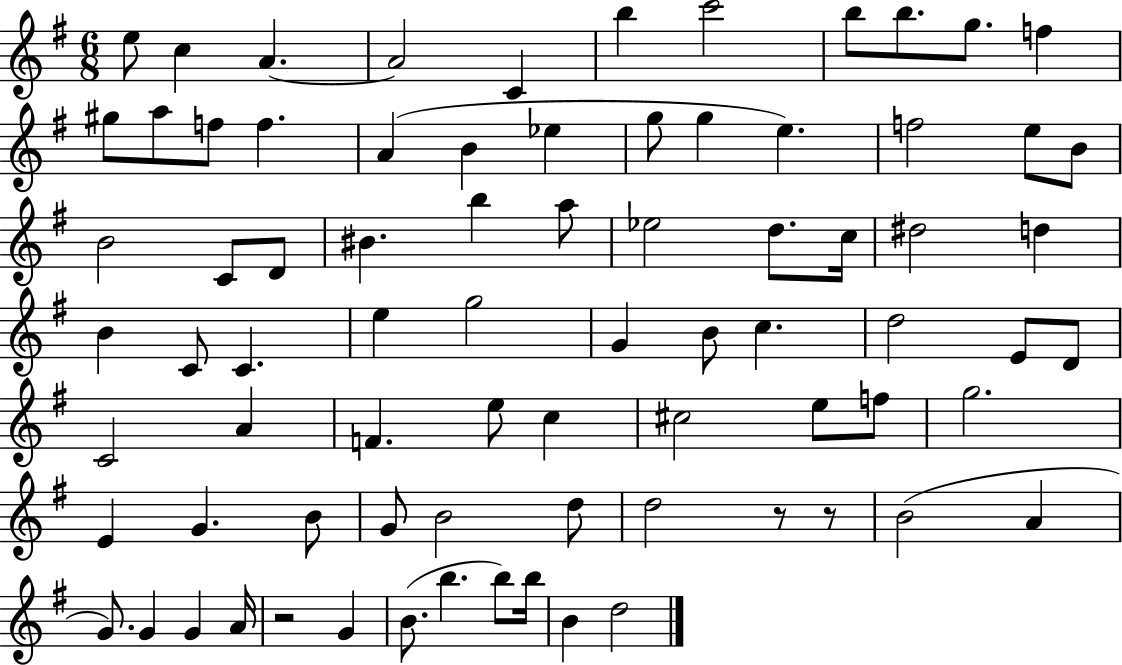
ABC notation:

X:1
T:
M:6/8
L:1/8
K:G
e c2 A3- | A4 C2 | b2 c'4 | b b3/2 g3/2 =f2 |
^g a =f =f3 | (A2 B2 _e2 | g g2 e3) | =f4 e B |
B4 C D | ^B3 =b2 a | _e4 d3/2 c/2 | ^d4 =d2 |
B2 C C3 | e2 g4 | G2 B c3 | d4 E D |
C4 A2 | =F3 e c2 | ^c4 e =f | g6 |
E2 G3 B | G B4 d | d4 z z | (B4 A2 |
G3/2) G2 G2 A/2 | z4 G2 | (B3/2 b3 b) b/2 | B2 d4 |]